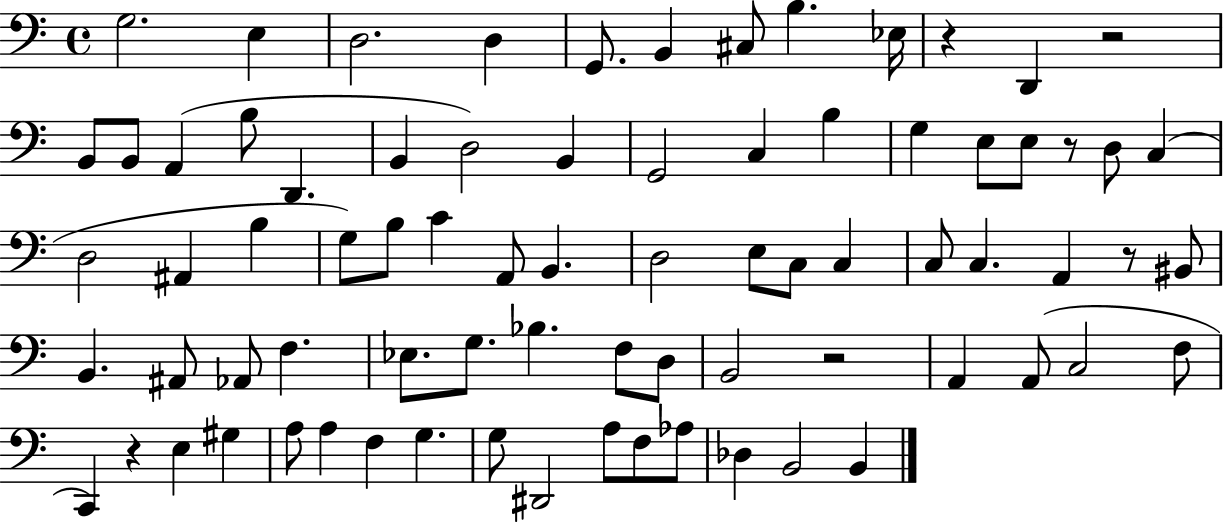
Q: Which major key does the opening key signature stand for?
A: C major